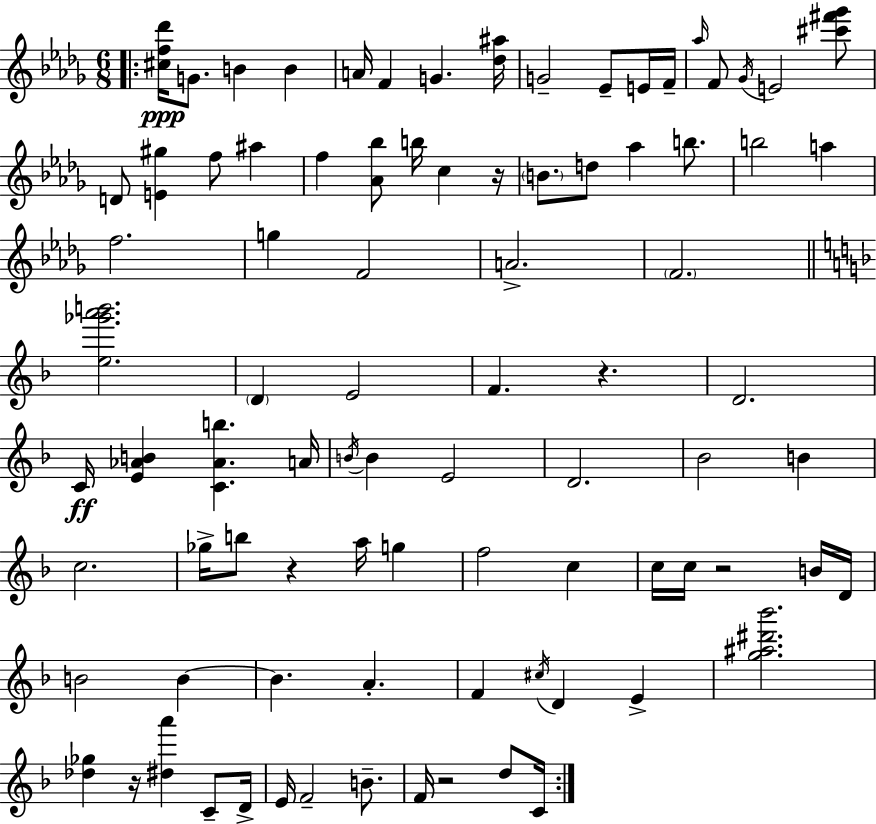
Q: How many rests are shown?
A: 6